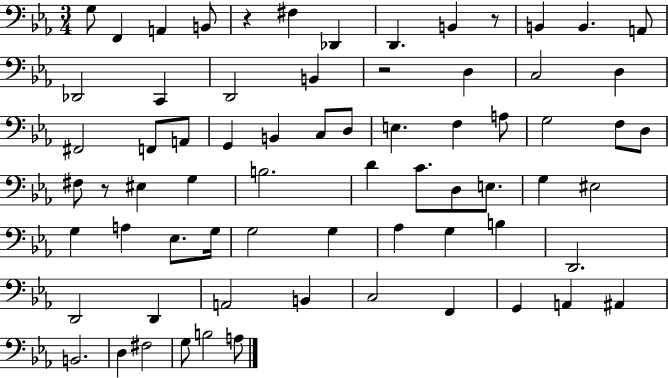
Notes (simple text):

G3/e F2/q A2/q B2/e R/q F#3/q Db2/q D2/q. B2/q R/e B2/q B2/q. A2/e Db2/h C2/q D2/h B2/q R/h D3/q C3/h D3/q F#2/h F2/e A2/e G2/q B2/q C3/e D3/e E3/q. F3/q A3/e G3/h F3/e D3/e F#3/e R/e E#3/q G3/q B3/h. D4/q C4/e. D3/e E3/e. G3/q E#3/h G3/q A3/q Eb3/e. G3/s G3/h G3/q Ab3/q G3/q B3/q D2/h. D2/h D2/q A2/h B2/q C3/h F2/q G2/q A2/q A#2/q B2/h. D3/q F#3/h G3/e B3/h A3/e